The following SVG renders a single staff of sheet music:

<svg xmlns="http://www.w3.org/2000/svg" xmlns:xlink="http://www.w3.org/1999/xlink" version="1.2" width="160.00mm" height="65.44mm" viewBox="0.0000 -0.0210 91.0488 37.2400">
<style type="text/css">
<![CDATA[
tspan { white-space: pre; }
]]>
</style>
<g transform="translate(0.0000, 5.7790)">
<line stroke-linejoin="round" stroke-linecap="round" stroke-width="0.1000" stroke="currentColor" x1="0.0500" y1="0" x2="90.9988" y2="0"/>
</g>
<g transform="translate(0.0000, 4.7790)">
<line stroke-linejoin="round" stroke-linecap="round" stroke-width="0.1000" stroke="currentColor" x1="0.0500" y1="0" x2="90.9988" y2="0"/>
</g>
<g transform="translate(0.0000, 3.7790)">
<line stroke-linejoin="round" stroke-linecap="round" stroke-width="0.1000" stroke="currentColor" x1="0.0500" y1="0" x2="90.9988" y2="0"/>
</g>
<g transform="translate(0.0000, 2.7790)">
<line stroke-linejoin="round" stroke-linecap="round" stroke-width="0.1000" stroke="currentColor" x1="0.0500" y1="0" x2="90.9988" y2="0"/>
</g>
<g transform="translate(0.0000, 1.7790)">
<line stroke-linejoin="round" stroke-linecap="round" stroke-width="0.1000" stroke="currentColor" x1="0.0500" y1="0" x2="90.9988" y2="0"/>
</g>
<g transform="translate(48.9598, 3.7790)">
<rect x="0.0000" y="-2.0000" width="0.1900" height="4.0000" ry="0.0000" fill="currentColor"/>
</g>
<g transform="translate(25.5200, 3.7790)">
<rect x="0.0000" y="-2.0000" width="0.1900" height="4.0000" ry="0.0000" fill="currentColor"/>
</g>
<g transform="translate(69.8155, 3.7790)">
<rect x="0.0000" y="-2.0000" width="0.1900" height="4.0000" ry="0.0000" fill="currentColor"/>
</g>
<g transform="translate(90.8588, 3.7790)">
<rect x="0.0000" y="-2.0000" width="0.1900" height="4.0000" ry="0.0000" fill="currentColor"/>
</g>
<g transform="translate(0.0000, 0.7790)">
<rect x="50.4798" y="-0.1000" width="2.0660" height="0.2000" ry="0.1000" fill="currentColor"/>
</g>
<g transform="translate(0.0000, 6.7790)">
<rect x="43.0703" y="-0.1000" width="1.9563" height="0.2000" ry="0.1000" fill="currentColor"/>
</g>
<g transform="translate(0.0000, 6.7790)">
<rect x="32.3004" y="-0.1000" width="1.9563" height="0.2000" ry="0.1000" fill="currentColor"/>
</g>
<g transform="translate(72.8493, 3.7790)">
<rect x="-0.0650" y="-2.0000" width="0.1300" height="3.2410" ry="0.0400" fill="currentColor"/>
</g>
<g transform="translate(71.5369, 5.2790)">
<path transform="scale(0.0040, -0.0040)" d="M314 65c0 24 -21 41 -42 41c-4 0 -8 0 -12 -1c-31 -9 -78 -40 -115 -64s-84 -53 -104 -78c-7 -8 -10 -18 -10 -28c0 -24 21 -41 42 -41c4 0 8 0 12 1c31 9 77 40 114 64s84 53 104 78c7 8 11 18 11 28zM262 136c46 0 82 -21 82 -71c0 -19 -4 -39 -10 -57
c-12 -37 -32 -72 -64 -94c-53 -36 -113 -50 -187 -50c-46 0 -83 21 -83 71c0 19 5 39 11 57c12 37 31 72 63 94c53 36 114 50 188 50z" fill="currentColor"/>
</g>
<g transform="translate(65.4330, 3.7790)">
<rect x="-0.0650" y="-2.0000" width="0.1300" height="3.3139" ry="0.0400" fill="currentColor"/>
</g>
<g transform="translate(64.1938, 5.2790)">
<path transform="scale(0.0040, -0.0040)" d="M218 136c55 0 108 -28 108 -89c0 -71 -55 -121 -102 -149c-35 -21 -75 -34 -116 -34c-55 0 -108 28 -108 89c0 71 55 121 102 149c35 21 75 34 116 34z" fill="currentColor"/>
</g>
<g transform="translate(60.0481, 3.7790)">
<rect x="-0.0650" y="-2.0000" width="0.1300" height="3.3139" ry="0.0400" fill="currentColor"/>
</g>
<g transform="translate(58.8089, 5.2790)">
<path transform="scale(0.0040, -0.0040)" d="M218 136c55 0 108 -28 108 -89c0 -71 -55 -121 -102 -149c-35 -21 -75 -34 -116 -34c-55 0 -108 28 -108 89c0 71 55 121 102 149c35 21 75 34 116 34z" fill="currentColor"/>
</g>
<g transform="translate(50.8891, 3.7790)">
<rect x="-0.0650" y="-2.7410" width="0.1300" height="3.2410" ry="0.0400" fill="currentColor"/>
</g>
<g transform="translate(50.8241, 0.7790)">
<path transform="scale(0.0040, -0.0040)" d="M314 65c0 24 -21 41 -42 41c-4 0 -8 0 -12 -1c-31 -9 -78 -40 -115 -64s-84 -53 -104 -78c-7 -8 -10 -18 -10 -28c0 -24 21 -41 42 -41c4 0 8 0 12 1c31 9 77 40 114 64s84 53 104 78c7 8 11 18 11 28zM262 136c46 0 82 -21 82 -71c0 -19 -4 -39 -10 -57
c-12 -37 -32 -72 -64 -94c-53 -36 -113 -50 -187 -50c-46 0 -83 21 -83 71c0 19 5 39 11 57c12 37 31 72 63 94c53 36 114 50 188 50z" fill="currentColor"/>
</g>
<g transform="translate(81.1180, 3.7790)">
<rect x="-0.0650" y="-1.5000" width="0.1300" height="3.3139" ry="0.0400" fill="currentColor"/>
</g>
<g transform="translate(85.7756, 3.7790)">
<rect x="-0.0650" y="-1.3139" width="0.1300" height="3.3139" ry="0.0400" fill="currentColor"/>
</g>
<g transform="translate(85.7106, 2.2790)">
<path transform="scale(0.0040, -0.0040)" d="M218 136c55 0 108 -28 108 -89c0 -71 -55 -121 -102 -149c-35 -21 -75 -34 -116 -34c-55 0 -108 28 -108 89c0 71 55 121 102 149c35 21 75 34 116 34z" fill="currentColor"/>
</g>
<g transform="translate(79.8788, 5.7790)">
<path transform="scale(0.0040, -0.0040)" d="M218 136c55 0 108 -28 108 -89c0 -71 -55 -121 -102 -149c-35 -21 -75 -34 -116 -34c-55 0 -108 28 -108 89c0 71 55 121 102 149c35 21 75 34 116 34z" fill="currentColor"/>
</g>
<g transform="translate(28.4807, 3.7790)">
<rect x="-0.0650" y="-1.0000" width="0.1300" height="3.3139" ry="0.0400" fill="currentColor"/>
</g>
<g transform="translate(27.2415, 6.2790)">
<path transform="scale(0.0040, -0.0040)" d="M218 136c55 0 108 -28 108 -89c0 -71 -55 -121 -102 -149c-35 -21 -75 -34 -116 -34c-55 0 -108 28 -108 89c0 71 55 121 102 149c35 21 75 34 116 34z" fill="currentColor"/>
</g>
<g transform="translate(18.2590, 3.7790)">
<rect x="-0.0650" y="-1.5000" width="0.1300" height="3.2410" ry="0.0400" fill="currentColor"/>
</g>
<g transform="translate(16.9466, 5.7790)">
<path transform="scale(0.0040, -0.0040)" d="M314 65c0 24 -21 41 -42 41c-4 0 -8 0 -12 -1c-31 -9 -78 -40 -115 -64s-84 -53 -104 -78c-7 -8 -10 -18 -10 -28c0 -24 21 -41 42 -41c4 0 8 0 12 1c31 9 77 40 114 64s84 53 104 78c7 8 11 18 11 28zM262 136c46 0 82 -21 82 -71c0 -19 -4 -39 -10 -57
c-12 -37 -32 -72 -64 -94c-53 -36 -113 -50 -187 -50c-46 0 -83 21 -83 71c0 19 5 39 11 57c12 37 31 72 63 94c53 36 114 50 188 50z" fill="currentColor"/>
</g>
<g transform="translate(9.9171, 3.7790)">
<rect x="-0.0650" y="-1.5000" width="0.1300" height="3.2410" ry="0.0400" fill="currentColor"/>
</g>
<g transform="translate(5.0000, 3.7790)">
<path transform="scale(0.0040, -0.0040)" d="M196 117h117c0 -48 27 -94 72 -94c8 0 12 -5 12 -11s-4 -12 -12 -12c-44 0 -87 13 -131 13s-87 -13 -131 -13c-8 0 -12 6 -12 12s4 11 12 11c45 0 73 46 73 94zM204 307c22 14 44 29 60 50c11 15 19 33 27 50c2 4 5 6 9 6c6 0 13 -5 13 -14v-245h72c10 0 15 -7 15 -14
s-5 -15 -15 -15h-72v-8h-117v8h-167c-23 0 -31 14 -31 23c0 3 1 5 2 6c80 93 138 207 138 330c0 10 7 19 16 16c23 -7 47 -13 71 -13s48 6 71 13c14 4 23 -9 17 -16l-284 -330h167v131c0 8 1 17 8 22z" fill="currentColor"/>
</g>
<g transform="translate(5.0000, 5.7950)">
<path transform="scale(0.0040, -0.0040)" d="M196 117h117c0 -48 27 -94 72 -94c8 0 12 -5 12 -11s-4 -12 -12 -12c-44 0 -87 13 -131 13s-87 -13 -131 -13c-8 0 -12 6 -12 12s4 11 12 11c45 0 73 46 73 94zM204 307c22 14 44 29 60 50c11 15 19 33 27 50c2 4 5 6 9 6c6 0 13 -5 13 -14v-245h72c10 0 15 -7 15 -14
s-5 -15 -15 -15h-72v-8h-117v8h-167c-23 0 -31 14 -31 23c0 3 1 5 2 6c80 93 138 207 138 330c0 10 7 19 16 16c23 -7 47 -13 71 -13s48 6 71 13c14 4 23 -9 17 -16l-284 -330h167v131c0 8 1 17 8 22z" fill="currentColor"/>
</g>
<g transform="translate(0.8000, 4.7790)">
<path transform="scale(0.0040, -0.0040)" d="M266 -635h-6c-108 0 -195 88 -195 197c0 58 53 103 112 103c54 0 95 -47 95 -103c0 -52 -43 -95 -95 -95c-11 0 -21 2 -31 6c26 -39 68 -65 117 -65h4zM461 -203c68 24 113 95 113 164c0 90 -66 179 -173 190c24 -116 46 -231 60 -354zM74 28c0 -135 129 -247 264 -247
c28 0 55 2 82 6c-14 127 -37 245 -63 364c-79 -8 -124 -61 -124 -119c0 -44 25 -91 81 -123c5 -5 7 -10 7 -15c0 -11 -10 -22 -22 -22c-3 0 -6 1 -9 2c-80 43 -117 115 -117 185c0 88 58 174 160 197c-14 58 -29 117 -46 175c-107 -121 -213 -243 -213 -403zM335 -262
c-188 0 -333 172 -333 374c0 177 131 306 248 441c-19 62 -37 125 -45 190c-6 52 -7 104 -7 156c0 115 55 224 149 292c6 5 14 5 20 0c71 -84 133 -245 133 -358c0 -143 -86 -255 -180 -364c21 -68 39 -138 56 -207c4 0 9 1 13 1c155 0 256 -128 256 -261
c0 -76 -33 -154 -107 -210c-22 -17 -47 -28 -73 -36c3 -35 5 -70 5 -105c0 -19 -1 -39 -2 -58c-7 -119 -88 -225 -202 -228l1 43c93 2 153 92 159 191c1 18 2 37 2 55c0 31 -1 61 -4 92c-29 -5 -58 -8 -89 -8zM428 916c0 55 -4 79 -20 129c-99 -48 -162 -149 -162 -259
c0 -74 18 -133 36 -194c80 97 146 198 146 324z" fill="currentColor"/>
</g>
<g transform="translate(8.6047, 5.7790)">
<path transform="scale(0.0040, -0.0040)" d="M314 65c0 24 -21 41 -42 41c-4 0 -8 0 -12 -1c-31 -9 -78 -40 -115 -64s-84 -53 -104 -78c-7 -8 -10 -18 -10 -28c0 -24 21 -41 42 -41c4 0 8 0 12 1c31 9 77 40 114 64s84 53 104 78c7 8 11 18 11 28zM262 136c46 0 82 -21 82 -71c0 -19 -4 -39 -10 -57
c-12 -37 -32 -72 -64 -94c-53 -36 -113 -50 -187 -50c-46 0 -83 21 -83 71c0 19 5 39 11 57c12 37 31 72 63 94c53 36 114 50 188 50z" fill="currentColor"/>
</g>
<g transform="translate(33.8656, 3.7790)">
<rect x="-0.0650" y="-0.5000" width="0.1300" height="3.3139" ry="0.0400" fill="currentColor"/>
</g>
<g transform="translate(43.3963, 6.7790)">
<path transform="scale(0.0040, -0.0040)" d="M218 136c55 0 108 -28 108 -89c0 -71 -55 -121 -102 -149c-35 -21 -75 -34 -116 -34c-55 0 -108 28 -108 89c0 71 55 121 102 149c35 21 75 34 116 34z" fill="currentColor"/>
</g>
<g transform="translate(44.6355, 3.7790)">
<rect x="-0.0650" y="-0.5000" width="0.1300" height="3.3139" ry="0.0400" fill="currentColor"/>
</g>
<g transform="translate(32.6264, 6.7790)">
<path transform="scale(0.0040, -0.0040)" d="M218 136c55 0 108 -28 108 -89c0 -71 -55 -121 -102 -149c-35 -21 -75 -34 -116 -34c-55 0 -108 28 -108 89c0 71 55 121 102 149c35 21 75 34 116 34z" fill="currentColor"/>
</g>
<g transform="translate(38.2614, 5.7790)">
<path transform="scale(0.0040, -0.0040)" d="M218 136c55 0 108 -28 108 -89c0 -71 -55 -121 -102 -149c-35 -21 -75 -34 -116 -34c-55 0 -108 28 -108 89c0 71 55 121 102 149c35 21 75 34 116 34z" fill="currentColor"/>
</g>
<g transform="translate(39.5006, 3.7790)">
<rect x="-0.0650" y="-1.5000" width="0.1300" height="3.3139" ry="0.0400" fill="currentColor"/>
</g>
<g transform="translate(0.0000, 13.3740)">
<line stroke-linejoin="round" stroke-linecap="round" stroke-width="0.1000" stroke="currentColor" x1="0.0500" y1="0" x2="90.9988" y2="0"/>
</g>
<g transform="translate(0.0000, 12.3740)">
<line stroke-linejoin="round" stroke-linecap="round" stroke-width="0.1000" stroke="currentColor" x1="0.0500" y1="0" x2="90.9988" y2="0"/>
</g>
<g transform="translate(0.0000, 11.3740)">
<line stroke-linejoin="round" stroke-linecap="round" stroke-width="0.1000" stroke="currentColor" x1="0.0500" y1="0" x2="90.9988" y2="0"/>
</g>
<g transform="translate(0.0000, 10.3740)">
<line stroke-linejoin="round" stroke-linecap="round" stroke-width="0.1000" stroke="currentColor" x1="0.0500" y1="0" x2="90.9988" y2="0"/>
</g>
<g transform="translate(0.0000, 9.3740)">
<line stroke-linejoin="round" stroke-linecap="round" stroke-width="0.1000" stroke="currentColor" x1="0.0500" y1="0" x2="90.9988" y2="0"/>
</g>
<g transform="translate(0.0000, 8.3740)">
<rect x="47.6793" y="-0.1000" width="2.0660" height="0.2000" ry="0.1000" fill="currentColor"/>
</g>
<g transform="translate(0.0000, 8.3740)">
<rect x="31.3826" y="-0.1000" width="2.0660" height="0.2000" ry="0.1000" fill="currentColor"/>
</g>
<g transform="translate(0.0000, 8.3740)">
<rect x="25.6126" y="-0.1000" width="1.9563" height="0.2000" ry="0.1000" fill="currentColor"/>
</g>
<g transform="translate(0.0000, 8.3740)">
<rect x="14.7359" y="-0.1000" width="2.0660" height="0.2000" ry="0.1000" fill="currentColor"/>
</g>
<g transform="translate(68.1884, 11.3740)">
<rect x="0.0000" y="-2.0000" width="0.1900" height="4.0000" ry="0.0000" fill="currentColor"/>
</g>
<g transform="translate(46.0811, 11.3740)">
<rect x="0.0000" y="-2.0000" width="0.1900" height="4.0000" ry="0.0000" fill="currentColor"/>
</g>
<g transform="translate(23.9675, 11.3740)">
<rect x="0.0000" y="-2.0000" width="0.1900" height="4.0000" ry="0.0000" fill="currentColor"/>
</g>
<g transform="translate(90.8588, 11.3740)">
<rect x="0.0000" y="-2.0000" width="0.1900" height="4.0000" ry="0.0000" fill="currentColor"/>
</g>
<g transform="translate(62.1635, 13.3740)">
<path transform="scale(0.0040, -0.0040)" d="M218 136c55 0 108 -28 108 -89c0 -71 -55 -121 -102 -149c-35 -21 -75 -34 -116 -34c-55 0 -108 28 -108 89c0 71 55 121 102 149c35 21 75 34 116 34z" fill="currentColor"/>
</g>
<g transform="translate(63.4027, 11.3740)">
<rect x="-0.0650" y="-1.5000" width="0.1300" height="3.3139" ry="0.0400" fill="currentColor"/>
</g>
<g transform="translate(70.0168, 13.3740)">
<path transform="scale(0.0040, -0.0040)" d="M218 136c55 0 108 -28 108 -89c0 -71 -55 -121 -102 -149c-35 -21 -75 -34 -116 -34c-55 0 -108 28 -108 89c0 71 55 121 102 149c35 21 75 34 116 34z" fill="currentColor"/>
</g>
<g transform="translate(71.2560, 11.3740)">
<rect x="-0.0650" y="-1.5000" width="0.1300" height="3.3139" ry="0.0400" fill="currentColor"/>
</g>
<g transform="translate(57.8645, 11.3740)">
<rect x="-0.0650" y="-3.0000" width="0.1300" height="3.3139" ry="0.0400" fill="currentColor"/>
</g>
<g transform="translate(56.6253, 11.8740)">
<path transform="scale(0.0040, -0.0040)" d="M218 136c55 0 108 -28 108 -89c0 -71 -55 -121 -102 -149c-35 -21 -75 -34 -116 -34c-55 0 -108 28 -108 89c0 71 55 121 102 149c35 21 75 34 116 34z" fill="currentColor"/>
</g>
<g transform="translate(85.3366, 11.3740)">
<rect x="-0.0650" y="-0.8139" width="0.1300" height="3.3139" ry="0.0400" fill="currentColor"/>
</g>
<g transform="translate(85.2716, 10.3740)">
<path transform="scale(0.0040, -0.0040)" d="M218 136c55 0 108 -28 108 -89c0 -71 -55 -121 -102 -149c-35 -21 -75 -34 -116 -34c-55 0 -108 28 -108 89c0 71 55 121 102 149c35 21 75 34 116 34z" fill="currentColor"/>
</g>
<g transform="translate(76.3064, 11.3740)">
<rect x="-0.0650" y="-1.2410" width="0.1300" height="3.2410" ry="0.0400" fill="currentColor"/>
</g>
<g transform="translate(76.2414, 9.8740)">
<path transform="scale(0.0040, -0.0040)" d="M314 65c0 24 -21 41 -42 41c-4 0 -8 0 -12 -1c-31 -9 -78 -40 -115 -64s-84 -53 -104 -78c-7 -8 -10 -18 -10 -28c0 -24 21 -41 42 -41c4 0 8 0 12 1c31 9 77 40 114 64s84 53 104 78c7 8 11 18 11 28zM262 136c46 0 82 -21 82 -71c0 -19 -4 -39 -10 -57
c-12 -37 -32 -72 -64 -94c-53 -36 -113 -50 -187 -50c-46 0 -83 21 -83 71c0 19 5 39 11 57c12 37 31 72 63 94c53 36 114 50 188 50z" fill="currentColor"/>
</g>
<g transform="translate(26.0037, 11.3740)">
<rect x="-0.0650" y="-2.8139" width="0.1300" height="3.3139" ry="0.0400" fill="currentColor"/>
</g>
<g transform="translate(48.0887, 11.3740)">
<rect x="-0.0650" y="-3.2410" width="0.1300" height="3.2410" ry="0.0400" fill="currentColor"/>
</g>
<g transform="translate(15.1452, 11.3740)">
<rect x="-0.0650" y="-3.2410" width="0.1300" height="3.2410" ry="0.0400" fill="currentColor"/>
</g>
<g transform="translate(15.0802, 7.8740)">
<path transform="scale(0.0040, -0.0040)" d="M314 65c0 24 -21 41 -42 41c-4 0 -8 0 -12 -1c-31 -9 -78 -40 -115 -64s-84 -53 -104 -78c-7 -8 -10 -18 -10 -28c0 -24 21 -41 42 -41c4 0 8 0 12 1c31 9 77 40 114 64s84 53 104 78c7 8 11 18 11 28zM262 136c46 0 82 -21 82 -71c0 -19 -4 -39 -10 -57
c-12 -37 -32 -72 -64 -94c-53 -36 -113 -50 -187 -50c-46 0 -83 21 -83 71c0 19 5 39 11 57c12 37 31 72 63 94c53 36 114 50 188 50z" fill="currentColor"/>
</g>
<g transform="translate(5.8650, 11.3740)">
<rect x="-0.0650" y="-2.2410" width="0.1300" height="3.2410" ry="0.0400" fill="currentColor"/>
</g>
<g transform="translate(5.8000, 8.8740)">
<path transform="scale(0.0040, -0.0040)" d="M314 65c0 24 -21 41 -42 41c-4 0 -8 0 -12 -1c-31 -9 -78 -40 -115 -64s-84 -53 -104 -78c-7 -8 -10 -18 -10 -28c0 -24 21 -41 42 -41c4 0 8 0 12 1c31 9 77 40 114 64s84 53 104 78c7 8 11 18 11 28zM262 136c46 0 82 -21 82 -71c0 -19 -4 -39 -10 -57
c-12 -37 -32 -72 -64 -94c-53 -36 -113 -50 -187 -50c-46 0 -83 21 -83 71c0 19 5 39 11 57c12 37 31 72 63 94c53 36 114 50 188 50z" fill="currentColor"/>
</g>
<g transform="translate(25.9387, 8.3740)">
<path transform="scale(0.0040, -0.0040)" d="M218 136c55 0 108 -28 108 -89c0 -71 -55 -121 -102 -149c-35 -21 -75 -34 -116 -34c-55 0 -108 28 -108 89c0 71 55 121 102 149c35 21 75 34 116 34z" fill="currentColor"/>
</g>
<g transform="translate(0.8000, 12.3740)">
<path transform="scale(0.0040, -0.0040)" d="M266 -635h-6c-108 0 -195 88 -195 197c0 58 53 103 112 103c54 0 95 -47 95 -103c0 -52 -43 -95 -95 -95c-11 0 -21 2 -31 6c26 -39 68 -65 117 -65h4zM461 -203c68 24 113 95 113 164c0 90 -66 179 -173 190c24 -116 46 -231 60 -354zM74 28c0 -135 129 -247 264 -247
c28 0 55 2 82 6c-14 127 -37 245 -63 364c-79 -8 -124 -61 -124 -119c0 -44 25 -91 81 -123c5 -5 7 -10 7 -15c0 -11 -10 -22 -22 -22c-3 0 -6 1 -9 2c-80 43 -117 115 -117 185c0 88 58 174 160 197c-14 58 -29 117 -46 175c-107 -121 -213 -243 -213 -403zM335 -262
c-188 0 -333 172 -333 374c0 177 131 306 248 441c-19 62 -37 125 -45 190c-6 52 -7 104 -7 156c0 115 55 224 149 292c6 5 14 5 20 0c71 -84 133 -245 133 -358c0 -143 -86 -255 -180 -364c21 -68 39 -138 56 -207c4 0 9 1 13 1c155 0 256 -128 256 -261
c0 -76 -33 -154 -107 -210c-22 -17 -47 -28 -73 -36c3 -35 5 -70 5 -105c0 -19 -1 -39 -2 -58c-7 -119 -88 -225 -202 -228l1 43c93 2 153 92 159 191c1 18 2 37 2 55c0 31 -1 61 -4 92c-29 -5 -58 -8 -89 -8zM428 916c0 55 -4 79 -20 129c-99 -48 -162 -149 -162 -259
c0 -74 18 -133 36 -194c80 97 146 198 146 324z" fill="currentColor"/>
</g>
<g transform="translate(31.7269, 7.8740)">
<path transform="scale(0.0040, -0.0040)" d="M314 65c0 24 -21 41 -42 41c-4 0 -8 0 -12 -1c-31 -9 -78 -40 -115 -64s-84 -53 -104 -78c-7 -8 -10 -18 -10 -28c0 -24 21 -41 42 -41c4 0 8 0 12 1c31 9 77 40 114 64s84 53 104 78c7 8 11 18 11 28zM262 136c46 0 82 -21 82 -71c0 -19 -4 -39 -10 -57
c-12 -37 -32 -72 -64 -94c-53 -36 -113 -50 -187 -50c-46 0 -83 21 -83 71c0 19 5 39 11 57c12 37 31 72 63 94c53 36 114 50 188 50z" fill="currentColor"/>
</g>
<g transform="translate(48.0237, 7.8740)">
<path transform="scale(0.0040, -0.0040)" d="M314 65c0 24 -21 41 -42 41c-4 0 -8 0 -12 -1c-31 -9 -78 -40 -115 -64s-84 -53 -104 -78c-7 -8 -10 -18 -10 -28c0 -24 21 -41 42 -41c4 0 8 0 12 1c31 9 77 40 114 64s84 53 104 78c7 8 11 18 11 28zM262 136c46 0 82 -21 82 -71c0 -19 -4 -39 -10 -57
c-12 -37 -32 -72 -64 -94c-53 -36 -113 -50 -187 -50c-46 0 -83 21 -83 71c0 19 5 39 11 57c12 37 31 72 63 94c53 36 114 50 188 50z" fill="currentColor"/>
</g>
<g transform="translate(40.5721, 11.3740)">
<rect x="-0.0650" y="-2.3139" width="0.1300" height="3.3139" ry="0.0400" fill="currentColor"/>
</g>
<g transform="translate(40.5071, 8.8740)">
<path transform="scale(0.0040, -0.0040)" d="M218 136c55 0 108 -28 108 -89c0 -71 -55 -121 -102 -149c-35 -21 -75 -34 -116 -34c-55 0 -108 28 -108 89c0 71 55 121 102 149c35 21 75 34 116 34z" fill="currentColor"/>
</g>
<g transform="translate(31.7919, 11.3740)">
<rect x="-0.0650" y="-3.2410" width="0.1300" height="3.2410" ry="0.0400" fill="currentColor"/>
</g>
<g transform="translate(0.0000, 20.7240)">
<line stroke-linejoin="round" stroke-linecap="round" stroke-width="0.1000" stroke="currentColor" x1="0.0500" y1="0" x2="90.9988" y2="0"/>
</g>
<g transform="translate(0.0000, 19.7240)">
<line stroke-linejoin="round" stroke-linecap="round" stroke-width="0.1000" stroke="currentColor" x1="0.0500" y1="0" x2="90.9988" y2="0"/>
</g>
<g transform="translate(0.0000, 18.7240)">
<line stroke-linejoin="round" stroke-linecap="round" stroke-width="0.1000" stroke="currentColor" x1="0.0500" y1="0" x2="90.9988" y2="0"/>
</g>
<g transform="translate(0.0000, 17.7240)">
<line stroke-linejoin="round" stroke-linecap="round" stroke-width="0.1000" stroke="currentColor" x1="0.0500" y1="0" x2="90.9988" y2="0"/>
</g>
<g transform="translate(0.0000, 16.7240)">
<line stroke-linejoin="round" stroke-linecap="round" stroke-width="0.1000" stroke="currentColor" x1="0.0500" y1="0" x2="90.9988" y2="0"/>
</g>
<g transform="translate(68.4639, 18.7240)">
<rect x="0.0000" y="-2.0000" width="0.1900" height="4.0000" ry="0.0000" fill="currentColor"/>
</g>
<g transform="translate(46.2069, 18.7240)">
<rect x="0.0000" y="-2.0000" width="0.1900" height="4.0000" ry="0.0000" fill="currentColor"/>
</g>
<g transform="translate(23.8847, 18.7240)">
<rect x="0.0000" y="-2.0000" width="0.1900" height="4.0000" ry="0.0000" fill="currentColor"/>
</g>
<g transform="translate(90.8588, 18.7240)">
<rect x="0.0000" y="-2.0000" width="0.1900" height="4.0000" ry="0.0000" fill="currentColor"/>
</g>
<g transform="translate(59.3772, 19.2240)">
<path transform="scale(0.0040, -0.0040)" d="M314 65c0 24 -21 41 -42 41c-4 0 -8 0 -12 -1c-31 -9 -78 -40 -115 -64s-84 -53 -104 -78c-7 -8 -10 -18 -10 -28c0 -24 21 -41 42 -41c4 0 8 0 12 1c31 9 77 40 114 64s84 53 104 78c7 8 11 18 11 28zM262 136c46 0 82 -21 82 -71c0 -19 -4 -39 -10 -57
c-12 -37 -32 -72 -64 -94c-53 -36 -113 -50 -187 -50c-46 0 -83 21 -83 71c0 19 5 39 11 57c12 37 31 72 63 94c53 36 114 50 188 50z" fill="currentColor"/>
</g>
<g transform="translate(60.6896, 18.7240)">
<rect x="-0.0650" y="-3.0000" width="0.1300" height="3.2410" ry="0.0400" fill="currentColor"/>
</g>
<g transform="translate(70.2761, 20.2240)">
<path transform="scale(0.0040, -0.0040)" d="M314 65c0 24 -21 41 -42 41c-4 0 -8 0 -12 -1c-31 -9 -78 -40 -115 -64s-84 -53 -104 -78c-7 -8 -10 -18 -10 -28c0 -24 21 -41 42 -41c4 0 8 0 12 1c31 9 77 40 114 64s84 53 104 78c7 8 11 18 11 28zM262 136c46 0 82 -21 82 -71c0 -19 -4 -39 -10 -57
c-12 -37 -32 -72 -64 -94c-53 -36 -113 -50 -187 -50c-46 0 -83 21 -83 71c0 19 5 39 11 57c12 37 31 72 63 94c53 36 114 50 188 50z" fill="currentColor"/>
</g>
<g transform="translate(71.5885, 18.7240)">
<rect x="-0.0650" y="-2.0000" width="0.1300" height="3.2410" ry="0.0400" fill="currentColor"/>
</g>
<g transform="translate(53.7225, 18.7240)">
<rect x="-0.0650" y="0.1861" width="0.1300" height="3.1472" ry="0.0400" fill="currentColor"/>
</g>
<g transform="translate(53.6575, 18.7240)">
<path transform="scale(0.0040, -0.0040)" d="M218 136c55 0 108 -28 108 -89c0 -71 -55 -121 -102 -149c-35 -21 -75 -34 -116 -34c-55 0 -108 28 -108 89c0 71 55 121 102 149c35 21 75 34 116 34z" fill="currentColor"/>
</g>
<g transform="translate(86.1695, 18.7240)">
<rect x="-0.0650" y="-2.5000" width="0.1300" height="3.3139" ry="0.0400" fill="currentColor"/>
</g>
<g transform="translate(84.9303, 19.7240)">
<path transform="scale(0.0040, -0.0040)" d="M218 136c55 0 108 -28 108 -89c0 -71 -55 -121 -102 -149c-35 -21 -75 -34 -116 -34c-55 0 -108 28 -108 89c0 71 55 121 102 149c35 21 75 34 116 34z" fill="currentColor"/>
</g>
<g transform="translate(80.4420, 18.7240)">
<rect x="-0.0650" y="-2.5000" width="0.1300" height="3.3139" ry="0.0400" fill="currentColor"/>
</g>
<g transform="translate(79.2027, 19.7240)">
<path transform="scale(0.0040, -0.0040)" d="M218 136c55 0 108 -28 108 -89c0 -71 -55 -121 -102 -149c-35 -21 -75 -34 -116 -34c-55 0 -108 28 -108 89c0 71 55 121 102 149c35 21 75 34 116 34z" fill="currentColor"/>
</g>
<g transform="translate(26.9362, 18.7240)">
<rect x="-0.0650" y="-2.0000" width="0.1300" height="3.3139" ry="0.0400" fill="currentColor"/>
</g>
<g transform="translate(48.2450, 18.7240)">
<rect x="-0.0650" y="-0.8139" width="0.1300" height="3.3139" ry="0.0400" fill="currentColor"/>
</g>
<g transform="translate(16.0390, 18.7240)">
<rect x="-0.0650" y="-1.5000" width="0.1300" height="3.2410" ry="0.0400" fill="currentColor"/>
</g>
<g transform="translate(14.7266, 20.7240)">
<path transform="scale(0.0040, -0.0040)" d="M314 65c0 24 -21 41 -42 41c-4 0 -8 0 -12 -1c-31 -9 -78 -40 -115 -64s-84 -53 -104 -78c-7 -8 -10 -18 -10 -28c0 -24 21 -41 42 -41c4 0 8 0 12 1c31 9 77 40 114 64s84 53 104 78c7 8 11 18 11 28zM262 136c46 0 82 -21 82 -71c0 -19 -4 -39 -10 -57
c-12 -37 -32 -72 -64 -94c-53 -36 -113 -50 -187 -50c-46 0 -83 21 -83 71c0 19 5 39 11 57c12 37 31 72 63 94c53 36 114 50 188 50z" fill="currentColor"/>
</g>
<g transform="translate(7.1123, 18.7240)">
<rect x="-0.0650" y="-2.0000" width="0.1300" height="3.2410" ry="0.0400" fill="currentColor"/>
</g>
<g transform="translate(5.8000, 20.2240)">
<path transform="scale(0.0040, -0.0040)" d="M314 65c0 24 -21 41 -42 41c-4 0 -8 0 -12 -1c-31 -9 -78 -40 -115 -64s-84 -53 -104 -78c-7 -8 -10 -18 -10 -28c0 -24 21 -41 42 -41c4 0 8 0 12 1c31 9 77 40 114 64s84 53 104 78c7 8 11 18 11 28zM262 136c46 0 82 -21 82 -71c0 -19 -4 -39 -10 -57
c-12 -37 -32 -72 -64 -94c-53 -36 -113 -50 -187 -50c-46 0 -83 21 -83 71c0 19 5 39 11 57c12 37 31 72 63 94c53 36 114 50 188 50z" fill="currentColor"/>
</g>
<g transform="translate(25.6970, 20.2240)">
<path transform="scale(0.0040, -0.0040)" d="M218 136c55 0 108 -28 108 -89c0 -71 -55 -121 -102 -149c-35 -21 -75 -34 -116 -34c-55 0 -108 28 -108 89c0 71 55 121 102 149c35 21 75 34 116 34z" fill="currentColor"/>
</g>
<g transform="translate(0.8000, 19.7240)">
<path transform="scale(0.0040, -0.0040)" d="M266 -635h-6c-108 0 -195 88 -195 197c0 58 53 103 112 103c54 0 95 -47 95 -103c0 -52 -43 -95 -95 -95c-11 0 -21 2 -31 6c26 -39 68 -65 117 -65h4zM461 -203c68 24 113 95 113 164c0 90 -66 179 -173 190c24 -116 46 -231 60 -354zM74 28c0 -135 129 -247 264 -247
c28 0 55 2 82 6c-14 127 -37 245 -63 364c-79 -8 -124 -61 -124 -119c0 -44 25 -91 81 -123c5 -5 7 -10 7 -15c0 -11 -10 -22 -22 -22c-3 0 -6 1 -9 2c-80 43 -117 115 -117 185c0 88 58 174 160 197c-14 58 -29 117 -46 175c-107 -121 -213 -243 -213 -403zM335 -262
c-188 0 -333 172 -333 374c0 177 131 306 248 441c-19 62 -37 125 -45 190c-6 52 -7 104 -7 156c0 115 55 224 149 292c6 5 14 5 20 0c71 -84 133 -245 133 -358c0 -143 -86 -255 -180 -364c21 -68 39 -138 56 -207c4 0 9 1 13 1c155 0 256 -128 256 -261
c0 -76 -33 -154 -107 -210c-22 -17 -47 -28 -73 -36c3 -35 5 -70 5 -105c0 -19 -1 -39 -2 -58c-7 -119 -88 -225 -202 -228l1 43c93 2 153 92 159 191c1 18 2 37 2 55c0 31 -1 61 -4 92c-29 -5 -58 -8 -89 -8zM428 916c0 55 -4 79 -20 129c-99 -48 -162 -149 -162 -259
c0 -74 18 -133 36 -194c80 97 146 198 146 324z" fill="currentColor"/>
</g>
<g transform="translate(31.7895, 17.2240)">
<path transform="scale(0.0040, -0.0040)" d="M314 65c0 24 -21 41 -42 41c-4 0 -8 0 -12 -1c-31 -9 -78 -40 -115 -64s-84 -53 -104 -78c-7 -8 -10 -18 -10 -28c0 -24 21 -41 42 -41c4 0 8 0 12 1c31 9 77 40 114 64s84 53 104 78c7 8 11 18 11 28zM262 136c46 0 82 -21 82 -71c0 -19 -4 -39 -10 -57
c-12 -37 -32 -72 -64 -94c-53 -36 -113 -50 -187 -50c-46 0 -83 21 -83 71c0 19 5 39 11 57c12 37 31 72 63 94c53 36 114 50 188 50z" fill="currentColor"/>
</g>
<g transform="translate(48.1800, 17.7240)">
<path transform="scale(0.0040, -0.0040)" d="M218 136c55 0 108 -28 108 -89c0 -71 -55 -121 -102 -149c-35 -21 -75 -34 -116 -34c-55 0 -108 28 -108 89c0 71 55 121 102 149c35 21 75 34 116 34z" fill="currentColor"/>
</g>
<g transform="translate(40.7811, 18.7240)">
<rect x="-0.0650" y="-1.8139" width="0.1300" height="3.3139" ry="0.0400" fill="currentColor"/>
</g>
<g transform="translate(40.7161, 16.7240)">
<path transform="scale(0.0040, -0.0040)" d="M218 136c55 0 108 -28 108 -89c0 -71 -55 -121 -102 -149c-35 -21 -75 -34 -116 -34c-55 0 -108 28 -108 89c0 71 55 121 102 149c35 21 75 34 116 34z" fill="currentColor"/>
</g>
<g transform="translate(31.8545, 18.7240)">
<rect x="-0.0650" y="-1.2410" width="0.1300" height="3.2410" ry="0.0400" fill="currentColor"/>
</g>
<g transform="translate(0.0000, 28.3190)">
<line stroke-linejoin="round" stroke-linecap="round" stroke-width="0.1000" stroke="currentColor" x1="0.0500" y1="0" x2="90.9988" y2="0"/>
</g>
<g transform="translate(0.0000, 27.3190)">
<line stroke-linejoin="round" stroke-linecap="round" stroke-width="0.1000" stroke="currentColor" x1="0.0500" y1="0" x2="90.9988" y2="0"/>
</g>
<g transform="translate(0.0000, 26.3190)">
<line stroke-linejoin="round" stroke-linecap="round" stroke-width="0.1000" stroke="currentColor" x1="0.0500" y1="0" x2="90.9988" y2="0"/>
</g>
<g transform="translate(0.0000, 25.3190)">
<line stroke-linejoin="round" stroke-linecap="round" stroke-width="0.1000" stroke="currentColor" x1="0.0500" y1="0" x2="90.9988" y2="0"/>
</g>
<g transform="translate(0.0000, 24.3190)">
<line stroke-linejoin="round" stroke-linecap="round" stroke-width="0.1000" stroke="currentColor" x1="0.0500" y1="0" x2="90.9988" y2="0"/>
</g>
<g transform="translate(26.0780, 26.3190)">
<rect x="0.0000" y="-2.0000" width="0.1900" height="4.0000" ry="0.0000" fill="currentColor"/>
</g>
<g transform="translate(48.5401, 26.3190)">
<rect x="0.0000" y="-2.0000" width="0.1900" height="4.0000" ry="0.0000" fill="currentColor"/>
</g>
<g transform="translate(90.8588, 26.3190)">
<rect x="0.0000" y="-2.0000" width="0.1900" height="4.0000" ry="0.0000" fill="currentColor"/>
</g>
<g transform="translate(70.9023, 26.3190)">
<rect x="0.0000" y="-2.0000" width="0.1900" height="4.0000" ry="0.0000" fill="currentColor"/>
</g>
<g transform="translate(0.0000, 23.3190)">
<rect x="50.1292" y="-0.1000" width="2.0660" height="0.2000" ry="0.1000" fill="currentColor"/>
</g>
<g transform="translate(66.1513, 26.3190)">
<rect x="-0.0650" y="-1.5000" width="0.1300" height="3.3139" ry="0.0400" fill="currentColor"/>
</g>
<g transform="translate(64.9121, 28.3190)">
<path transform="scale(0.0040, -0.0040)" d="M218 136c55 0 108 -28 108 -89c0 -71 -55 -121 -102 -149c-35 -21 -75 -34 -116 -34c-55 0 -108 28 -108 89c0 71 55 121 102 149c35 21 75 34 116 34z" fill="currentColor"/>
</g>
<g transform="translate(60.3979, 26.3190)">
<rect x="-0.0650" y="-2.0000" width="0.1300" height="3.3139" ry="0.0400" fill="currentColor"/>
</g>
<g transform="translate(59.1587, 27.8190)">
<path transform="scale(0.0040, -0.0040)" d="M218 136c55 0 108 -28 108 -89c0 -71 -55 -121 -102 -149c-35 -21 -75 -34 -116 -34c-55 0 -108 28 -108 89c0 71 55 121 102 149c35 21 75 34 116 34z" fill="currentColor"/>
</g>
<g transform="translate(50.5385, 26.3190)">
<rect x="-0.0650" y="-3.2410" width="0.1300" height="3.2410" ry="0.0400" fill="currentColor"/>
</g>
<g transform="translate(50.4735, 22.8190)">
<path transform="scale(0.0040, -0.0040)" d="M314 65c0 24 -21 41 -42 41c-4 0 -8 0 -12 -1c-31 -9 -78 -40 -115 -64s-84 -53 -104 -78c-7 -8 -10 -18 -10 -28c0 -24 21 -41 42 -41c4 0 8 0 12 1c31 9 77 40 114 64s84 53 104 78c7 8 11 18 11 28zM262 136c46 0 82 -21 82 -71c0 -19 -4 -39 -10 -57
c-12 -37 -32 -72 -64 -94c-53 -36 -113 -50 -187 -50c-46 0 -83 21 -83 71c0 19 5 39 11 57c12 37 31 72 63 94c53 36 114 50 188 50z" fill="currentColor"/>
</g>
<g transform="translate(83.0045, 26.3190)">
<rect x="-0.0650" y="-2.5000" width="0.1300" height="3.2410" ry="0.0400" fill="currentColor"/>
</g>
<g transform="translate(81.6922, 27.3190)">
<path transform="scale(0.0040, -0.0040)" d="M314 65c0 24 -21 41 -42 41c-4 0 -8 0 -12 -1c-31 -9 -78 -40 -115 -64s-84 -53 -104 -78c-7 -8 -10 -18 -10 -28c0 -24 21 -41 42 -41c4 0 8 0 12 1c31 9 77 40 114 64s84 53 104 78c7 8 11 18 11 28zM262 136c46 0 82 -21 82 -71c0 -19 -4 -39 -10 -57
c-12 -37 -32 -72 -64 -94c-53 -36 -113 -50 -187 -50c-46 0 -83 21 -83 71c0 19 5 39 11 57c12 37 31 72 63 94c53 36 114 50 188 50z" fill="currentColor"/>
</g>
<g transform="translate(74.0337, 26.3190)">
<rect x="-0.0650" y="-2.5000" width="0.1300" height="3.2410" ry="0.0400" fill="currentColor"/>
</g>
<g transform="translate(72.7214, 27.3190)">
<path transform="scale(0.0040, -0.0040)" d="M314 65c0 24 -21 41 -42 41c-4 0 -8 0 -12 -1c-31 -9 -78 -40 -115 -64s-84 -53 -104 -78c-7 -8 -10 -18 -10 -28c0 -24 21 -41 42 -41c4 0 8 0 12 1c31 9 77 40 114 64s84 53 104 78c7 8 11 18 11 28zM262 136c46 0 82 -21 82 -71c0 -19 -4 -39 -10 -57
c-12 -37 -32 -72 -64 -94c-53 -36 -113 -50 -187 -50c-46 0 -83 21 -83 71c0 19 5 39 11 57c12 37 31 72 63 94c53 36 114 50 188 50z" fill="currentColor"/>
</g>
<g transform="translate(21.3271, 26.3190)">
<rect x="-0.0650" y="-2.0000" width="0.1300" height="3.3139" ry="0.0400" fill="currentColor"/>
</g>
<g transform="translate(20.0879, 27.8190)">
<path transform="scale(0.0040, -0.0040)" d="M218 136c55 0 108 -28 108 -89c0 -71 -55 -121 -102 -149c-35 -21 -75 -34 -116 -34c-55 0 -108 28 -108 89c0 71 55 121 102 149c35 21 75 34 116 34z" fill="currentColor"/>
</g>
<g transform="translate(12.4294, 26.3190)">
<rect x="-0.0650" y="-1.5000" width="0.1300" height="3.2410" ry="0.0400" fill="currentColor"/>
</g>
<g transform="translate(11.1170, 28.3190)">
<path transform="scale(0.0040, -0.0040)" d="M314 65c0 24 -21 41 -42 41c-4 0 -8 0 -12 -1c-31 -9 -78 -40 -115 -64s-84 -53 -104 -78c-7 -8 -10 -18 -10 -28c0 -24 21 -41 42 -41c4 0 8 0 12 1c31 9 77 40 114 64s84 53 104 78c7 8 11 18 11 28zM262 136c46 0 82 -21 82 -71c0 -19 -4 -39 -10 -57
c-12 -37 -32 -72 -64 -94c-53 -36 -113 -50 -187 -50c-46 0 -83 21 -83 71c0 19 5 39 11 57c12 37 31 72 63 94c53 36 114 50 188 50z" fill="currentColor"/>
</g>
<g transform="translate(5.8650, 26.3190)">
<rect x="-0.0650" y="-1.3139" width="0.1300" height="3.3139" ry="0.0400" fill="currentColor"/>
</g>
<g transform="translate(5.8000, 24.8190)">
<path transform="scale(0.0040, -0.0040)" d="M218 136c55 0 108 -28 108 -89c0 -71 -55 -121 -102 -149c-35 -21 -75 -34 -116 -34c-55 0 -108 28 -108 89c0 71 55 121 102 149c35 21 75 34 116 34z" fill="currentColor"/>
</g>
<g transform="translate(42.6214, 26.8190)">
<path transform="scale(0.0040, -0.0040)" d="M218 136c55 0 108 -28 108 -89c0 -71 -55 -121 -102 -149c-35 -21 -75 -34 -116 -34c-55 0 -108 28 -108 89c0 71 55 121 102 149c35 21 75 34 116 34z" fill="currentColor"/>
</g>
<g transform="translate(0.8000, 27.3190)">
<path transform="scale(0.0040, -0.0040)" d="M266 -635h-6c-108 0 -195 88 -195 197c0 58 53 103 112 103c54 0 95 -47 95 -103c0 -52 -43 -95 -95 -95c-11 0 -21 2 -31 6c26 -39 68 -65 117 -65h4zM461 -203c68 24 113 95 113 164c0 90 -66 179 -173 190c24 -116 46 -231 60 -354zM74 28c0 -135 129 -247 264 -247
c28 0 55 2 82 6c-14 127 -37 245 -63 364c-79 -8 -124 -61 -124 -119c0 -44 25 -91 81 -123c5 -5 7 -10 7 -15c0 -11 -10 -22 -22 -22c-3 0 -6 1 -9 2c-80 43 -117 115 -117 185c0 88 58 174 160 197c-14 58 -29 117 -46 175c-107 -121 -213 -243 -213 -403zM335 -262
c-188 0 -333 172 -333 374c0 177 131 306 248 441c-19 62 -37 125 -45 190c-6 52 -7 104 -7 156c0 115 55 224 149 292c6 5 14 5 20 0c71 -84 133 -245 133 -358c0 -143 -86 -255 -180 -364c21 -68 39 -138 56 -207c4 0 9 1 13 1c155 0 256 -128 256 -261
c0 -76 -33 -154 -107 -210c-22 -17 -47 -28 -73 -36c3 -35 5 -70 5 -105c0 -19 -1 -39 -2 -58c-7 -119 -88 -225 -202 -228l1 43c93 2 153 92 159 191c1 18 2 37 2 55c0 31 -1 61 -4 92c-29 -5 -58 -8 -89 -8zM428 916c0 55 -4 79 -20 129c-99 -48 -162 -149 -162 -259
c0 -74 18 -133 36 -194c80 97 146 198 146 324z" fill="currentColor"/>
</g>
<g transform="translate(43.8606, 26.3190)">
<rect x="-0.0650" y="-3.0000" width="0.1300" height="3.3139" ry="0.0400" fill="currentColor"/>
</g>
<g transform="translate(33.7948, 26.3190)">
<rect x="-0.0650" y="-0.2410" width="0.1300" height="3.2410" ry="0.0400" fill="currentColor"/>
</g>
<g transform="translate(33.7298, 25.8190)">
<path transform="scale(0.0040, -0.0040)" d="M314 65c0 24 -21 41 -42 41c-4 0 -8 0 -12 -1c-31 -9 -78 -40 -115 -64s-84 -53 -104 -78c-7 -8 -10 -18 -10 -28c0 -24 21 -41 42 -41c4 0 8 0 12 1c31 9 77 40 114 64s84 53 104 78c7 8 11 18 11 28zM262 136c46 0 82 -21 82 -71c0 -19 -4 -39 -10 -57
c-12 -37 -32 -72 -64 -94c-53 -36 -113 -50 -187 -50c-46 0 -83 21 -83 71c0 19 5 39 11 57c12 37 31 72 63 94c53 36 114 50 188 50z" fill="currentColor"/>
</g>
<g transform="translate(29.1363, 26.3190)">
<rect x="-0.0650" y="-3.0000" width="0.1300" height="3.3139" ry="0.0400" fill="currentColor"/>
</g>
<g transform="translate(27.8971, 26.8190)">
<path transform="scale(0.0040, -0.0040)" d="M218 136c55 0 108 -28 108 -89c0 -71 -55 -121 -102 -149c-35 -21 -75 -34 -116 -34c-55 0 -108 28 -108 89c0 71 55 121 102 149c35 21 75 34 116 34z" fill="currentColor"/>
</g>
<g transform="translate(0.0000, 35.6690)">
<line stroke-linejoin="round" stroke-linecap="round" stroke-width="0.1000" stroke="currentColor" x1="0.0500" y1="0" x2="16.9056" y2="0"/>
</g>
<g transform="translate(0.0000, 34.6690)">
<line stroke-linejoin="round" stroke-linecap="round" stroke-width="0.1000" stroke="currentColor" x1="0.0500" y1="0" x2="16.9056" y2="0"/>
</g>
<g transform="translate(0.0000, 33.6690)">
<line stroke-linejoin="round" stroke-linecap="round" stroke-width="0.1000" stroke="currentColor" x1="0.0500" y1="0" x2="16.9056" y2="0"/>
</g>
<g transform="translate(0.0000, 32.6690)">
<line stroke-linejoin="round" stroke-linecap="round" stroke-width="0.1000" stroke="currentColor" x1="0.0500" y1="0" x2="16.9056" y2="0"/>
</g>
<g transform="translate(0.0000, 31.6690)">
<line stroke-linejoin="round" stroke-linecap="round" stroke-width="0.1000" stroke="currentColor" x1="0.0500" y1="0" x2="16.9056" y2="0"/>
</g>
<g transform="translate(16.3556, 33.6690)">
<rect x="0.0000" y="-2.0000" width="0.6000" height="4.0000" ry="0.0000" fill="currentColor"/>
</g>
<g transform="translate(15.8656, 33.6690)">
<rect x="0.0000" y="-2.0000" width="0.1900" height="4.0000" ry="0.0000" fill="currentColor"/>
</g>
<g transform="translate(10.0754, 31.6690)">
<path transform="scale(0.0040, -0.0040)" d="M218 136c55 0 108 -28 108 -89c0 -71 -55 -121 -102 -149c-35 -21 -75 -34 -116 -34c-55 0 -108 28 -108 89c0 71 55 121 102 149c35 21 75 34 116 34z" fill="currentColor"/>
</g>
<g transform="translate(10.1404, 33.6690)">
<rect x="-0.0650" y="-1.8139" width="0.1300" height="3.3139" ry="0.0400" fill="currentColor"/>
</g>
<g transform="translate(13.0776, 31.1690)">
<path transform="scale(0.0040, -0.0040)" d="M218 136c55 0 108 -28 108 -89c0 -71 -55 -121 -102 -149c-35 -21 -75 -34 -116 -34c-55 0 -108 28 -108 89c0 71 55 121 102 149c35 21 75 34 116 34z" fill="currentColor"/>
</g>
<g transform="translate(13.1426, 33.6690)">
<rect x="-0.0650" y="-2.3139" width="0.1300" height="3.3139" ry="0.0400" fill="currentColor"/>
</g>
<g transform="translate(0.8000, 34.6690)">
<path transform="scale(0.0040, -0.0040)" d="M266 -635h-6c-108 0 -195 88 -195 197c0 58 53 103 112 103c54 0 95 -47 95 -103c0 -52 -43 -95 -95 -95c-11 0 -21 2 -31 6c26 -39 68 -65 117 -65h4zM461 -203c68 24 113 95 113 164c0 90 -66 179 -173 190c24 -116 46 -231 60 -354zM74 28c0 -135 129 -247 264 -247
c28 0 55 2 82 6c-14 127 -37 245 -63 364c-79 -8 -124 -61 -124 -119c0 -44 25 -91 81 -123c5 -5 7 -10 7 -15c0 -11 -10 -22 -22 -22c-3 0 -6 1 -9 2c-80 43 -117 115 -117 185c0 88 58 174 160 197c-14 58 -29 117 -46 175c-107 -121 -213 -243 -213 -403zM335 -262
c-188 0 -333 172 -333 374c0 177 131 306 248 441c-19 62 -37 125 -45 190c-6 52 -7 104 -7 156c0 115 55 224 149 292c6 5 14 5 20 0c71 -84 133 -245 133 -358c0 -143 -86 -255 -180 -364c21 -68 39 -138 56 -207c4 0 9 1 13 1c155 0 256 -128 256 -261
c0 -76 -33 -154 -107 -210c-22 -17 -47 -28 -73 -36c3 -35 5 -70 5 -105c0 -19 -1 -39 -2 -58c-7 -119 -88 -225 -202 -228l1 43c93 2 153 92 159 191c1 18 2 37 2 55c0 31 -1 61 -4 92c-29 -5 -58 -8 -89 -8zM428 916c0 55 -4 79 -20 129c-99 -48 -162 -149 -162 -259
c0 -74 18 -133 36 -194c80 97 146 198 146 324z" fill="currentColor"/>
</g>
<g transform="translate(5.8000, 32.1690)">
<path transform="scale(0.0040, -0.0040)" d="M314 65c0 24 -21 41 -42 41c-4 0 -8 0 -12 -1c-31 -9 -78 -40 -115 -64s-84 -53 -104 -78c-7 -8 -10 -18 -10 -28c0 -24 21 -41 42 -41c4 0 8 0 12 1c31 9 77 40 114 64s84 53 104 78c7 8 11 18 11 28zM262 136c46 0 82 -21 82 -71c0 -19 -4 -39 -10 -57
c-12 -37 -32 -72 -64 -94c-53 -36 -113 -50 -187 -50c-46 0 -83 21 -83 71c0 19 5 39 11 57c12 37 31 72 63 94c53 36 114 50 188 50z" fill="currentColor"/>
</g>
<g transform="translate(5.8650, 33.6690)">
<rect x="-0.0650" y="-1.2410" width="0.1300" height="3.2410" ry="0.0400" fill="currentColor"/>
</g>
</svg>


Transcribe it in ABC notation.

X:1
T:
M:4/4
L:1/8
K:C
E4 E4 | D2 C2 E2 C2 | a4 F2 F2 | F4 E2 e2 |
g4 b4 | a2 b4 g2 | b4 A2 E2 | E2 e4 d2 |
F4 E4 | F2 e4 f2 | d2 B2 A4 | F4 G2 G2 |
e2 E4 F2 | A2 c4 A2 | b4 F2 E2 | G4 G4 |
e4 f2 g2 |]